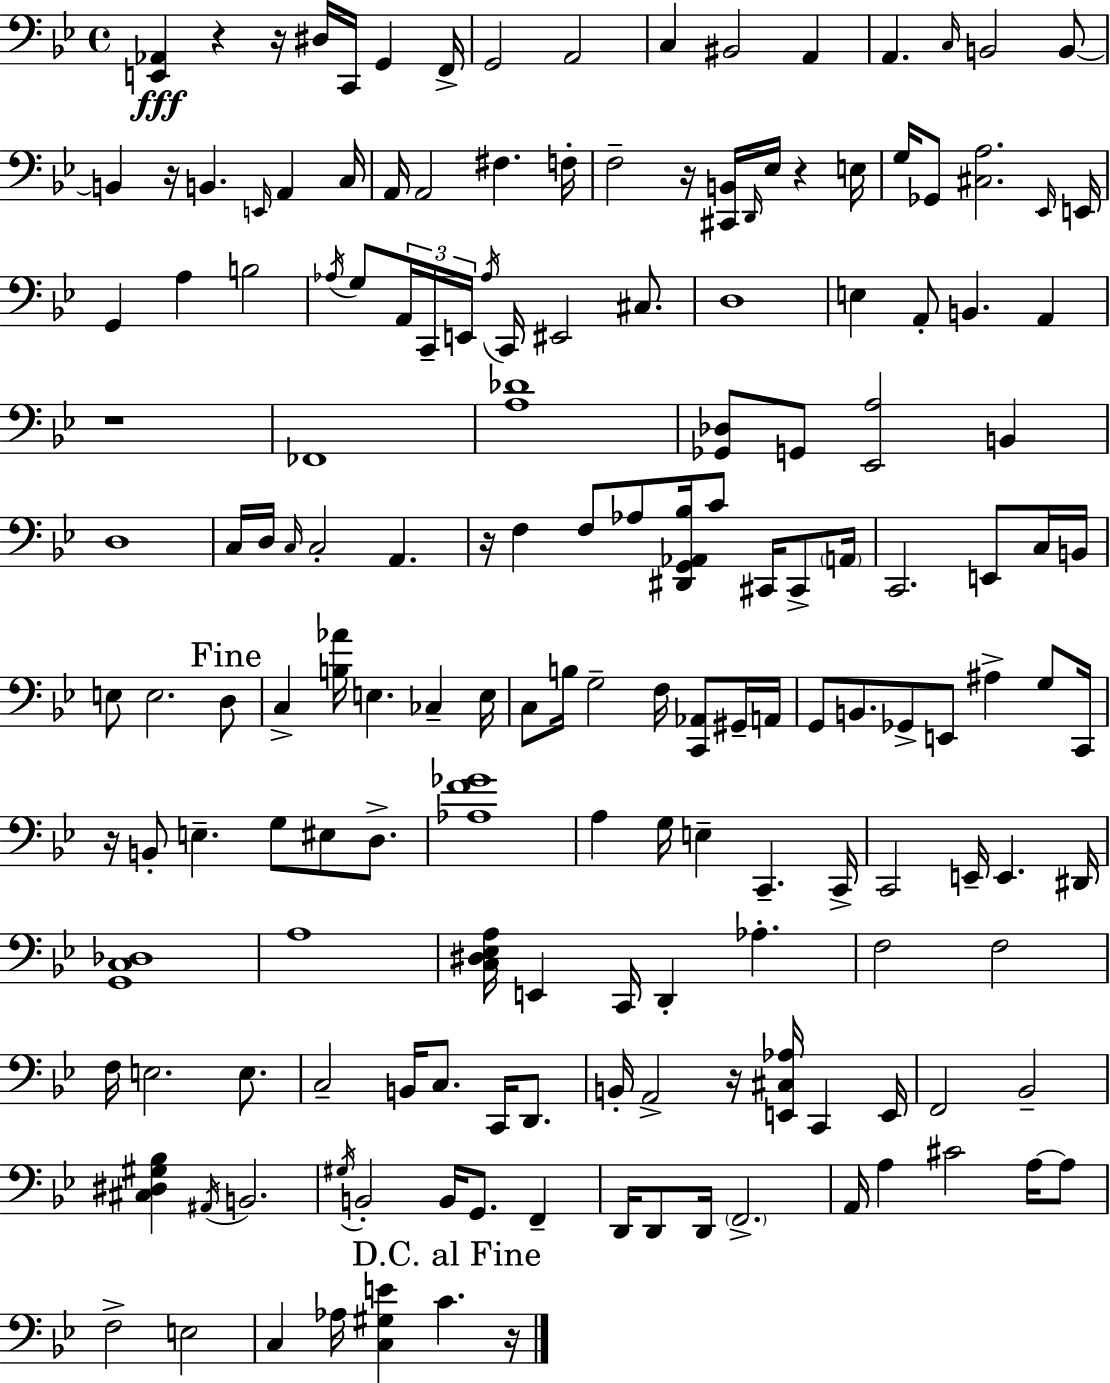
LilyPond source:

{
  \clef bass
  \time 4/4
  \defaultTimeSignature
  \key bes \major
  <e, aes,>4\fff r4 r16 dis16 c,16 g,4 f,16-> | g,2 a,2 | c4 bis,2 a,4 | a,4. \grace { c16 } b,2 b,8~ | \break b,4 r16 b,4. \grace { e,16 } a,4 c16 | a,16 a,2 fis4. f16-. | f2-- r16 <cis, b,>16 \grace { d,16 } ees16 r4 e16 | g16 ges,8 <cis a>2. \grace { ees,16 } e,16 | \break g,4 a4 b2 | \acciaccatura { aes16 } g8 \tuplet 3/2 { a,16 c,16-- e,16 } \acciaccatura { aes16 } c,16 eis,2 cis8. | d1 | e4 a,8-. b,4. a,4 | \break r1 | fes,1 | <a des'>1 | <ges, des>8 g,8 <ees, a>2 b,4 | \break d1 | c16 d16 \grace { c16 } c2-. a,4. | r16 f4 f8 aes8 <dis, g, aes, bes>16 c'8 cis,16 cis,8-> \parenthesize a,16 | c,2. e,8 c16 b,16 | \break e8 e2. d8 | \once \override Score.RehearsalMark.break-visibility = #begin-of-line-invisible \once \override Score.RehearsalMark.self-alignment-X = #RIGHT \mark "Fine" c4-> <b aes'>16 e4. ces4-- e16 | c8 b16 g2-- f16 <c, aes,>8 gis,16-- a,16 | g,8 b,8. ges,8-> e,8 ais4-> g8 c,16 | \break r16 b,8-. e4.-- g8 eis8 d8.-> | <aes f' ges'>1 | a4 g16 e4-- c,4.-- c,16-> | c,2 e,16-- e,4. dis,16 | \break <g, c des>1 | a1 | <c dis ees a>16 e,4 c,16 d,4-. aes4.-. | f2 f2 | \break f16 e2. e8. | c2-- b,16 c8. c,16 d,8. | b,16-. a,2-> r16 <e, cis aes>16 c,4 e,16 | f,2 bes,2-- | \break <cis dis gis bes>4 \acciaccatura { ais,16 } b,2. | \acciaccatura { gis16 } b,2-. b,16 g,8. f,4-- | d,16 d,8 d,16 \parenthesize f,2.-> | a,16 a4 cis'2 a16~ a8 | \break f2-> e2 | c4 aes16 <c gis e'>4 c'4. r16 | \once \override Score.RehearsalMark.break-visibility = #begin-of-line-invisible \once \override Score.RehearsalMark.self-alignment-X = #RIGHT \mark "D.C. al Fine" \bar "|."
}